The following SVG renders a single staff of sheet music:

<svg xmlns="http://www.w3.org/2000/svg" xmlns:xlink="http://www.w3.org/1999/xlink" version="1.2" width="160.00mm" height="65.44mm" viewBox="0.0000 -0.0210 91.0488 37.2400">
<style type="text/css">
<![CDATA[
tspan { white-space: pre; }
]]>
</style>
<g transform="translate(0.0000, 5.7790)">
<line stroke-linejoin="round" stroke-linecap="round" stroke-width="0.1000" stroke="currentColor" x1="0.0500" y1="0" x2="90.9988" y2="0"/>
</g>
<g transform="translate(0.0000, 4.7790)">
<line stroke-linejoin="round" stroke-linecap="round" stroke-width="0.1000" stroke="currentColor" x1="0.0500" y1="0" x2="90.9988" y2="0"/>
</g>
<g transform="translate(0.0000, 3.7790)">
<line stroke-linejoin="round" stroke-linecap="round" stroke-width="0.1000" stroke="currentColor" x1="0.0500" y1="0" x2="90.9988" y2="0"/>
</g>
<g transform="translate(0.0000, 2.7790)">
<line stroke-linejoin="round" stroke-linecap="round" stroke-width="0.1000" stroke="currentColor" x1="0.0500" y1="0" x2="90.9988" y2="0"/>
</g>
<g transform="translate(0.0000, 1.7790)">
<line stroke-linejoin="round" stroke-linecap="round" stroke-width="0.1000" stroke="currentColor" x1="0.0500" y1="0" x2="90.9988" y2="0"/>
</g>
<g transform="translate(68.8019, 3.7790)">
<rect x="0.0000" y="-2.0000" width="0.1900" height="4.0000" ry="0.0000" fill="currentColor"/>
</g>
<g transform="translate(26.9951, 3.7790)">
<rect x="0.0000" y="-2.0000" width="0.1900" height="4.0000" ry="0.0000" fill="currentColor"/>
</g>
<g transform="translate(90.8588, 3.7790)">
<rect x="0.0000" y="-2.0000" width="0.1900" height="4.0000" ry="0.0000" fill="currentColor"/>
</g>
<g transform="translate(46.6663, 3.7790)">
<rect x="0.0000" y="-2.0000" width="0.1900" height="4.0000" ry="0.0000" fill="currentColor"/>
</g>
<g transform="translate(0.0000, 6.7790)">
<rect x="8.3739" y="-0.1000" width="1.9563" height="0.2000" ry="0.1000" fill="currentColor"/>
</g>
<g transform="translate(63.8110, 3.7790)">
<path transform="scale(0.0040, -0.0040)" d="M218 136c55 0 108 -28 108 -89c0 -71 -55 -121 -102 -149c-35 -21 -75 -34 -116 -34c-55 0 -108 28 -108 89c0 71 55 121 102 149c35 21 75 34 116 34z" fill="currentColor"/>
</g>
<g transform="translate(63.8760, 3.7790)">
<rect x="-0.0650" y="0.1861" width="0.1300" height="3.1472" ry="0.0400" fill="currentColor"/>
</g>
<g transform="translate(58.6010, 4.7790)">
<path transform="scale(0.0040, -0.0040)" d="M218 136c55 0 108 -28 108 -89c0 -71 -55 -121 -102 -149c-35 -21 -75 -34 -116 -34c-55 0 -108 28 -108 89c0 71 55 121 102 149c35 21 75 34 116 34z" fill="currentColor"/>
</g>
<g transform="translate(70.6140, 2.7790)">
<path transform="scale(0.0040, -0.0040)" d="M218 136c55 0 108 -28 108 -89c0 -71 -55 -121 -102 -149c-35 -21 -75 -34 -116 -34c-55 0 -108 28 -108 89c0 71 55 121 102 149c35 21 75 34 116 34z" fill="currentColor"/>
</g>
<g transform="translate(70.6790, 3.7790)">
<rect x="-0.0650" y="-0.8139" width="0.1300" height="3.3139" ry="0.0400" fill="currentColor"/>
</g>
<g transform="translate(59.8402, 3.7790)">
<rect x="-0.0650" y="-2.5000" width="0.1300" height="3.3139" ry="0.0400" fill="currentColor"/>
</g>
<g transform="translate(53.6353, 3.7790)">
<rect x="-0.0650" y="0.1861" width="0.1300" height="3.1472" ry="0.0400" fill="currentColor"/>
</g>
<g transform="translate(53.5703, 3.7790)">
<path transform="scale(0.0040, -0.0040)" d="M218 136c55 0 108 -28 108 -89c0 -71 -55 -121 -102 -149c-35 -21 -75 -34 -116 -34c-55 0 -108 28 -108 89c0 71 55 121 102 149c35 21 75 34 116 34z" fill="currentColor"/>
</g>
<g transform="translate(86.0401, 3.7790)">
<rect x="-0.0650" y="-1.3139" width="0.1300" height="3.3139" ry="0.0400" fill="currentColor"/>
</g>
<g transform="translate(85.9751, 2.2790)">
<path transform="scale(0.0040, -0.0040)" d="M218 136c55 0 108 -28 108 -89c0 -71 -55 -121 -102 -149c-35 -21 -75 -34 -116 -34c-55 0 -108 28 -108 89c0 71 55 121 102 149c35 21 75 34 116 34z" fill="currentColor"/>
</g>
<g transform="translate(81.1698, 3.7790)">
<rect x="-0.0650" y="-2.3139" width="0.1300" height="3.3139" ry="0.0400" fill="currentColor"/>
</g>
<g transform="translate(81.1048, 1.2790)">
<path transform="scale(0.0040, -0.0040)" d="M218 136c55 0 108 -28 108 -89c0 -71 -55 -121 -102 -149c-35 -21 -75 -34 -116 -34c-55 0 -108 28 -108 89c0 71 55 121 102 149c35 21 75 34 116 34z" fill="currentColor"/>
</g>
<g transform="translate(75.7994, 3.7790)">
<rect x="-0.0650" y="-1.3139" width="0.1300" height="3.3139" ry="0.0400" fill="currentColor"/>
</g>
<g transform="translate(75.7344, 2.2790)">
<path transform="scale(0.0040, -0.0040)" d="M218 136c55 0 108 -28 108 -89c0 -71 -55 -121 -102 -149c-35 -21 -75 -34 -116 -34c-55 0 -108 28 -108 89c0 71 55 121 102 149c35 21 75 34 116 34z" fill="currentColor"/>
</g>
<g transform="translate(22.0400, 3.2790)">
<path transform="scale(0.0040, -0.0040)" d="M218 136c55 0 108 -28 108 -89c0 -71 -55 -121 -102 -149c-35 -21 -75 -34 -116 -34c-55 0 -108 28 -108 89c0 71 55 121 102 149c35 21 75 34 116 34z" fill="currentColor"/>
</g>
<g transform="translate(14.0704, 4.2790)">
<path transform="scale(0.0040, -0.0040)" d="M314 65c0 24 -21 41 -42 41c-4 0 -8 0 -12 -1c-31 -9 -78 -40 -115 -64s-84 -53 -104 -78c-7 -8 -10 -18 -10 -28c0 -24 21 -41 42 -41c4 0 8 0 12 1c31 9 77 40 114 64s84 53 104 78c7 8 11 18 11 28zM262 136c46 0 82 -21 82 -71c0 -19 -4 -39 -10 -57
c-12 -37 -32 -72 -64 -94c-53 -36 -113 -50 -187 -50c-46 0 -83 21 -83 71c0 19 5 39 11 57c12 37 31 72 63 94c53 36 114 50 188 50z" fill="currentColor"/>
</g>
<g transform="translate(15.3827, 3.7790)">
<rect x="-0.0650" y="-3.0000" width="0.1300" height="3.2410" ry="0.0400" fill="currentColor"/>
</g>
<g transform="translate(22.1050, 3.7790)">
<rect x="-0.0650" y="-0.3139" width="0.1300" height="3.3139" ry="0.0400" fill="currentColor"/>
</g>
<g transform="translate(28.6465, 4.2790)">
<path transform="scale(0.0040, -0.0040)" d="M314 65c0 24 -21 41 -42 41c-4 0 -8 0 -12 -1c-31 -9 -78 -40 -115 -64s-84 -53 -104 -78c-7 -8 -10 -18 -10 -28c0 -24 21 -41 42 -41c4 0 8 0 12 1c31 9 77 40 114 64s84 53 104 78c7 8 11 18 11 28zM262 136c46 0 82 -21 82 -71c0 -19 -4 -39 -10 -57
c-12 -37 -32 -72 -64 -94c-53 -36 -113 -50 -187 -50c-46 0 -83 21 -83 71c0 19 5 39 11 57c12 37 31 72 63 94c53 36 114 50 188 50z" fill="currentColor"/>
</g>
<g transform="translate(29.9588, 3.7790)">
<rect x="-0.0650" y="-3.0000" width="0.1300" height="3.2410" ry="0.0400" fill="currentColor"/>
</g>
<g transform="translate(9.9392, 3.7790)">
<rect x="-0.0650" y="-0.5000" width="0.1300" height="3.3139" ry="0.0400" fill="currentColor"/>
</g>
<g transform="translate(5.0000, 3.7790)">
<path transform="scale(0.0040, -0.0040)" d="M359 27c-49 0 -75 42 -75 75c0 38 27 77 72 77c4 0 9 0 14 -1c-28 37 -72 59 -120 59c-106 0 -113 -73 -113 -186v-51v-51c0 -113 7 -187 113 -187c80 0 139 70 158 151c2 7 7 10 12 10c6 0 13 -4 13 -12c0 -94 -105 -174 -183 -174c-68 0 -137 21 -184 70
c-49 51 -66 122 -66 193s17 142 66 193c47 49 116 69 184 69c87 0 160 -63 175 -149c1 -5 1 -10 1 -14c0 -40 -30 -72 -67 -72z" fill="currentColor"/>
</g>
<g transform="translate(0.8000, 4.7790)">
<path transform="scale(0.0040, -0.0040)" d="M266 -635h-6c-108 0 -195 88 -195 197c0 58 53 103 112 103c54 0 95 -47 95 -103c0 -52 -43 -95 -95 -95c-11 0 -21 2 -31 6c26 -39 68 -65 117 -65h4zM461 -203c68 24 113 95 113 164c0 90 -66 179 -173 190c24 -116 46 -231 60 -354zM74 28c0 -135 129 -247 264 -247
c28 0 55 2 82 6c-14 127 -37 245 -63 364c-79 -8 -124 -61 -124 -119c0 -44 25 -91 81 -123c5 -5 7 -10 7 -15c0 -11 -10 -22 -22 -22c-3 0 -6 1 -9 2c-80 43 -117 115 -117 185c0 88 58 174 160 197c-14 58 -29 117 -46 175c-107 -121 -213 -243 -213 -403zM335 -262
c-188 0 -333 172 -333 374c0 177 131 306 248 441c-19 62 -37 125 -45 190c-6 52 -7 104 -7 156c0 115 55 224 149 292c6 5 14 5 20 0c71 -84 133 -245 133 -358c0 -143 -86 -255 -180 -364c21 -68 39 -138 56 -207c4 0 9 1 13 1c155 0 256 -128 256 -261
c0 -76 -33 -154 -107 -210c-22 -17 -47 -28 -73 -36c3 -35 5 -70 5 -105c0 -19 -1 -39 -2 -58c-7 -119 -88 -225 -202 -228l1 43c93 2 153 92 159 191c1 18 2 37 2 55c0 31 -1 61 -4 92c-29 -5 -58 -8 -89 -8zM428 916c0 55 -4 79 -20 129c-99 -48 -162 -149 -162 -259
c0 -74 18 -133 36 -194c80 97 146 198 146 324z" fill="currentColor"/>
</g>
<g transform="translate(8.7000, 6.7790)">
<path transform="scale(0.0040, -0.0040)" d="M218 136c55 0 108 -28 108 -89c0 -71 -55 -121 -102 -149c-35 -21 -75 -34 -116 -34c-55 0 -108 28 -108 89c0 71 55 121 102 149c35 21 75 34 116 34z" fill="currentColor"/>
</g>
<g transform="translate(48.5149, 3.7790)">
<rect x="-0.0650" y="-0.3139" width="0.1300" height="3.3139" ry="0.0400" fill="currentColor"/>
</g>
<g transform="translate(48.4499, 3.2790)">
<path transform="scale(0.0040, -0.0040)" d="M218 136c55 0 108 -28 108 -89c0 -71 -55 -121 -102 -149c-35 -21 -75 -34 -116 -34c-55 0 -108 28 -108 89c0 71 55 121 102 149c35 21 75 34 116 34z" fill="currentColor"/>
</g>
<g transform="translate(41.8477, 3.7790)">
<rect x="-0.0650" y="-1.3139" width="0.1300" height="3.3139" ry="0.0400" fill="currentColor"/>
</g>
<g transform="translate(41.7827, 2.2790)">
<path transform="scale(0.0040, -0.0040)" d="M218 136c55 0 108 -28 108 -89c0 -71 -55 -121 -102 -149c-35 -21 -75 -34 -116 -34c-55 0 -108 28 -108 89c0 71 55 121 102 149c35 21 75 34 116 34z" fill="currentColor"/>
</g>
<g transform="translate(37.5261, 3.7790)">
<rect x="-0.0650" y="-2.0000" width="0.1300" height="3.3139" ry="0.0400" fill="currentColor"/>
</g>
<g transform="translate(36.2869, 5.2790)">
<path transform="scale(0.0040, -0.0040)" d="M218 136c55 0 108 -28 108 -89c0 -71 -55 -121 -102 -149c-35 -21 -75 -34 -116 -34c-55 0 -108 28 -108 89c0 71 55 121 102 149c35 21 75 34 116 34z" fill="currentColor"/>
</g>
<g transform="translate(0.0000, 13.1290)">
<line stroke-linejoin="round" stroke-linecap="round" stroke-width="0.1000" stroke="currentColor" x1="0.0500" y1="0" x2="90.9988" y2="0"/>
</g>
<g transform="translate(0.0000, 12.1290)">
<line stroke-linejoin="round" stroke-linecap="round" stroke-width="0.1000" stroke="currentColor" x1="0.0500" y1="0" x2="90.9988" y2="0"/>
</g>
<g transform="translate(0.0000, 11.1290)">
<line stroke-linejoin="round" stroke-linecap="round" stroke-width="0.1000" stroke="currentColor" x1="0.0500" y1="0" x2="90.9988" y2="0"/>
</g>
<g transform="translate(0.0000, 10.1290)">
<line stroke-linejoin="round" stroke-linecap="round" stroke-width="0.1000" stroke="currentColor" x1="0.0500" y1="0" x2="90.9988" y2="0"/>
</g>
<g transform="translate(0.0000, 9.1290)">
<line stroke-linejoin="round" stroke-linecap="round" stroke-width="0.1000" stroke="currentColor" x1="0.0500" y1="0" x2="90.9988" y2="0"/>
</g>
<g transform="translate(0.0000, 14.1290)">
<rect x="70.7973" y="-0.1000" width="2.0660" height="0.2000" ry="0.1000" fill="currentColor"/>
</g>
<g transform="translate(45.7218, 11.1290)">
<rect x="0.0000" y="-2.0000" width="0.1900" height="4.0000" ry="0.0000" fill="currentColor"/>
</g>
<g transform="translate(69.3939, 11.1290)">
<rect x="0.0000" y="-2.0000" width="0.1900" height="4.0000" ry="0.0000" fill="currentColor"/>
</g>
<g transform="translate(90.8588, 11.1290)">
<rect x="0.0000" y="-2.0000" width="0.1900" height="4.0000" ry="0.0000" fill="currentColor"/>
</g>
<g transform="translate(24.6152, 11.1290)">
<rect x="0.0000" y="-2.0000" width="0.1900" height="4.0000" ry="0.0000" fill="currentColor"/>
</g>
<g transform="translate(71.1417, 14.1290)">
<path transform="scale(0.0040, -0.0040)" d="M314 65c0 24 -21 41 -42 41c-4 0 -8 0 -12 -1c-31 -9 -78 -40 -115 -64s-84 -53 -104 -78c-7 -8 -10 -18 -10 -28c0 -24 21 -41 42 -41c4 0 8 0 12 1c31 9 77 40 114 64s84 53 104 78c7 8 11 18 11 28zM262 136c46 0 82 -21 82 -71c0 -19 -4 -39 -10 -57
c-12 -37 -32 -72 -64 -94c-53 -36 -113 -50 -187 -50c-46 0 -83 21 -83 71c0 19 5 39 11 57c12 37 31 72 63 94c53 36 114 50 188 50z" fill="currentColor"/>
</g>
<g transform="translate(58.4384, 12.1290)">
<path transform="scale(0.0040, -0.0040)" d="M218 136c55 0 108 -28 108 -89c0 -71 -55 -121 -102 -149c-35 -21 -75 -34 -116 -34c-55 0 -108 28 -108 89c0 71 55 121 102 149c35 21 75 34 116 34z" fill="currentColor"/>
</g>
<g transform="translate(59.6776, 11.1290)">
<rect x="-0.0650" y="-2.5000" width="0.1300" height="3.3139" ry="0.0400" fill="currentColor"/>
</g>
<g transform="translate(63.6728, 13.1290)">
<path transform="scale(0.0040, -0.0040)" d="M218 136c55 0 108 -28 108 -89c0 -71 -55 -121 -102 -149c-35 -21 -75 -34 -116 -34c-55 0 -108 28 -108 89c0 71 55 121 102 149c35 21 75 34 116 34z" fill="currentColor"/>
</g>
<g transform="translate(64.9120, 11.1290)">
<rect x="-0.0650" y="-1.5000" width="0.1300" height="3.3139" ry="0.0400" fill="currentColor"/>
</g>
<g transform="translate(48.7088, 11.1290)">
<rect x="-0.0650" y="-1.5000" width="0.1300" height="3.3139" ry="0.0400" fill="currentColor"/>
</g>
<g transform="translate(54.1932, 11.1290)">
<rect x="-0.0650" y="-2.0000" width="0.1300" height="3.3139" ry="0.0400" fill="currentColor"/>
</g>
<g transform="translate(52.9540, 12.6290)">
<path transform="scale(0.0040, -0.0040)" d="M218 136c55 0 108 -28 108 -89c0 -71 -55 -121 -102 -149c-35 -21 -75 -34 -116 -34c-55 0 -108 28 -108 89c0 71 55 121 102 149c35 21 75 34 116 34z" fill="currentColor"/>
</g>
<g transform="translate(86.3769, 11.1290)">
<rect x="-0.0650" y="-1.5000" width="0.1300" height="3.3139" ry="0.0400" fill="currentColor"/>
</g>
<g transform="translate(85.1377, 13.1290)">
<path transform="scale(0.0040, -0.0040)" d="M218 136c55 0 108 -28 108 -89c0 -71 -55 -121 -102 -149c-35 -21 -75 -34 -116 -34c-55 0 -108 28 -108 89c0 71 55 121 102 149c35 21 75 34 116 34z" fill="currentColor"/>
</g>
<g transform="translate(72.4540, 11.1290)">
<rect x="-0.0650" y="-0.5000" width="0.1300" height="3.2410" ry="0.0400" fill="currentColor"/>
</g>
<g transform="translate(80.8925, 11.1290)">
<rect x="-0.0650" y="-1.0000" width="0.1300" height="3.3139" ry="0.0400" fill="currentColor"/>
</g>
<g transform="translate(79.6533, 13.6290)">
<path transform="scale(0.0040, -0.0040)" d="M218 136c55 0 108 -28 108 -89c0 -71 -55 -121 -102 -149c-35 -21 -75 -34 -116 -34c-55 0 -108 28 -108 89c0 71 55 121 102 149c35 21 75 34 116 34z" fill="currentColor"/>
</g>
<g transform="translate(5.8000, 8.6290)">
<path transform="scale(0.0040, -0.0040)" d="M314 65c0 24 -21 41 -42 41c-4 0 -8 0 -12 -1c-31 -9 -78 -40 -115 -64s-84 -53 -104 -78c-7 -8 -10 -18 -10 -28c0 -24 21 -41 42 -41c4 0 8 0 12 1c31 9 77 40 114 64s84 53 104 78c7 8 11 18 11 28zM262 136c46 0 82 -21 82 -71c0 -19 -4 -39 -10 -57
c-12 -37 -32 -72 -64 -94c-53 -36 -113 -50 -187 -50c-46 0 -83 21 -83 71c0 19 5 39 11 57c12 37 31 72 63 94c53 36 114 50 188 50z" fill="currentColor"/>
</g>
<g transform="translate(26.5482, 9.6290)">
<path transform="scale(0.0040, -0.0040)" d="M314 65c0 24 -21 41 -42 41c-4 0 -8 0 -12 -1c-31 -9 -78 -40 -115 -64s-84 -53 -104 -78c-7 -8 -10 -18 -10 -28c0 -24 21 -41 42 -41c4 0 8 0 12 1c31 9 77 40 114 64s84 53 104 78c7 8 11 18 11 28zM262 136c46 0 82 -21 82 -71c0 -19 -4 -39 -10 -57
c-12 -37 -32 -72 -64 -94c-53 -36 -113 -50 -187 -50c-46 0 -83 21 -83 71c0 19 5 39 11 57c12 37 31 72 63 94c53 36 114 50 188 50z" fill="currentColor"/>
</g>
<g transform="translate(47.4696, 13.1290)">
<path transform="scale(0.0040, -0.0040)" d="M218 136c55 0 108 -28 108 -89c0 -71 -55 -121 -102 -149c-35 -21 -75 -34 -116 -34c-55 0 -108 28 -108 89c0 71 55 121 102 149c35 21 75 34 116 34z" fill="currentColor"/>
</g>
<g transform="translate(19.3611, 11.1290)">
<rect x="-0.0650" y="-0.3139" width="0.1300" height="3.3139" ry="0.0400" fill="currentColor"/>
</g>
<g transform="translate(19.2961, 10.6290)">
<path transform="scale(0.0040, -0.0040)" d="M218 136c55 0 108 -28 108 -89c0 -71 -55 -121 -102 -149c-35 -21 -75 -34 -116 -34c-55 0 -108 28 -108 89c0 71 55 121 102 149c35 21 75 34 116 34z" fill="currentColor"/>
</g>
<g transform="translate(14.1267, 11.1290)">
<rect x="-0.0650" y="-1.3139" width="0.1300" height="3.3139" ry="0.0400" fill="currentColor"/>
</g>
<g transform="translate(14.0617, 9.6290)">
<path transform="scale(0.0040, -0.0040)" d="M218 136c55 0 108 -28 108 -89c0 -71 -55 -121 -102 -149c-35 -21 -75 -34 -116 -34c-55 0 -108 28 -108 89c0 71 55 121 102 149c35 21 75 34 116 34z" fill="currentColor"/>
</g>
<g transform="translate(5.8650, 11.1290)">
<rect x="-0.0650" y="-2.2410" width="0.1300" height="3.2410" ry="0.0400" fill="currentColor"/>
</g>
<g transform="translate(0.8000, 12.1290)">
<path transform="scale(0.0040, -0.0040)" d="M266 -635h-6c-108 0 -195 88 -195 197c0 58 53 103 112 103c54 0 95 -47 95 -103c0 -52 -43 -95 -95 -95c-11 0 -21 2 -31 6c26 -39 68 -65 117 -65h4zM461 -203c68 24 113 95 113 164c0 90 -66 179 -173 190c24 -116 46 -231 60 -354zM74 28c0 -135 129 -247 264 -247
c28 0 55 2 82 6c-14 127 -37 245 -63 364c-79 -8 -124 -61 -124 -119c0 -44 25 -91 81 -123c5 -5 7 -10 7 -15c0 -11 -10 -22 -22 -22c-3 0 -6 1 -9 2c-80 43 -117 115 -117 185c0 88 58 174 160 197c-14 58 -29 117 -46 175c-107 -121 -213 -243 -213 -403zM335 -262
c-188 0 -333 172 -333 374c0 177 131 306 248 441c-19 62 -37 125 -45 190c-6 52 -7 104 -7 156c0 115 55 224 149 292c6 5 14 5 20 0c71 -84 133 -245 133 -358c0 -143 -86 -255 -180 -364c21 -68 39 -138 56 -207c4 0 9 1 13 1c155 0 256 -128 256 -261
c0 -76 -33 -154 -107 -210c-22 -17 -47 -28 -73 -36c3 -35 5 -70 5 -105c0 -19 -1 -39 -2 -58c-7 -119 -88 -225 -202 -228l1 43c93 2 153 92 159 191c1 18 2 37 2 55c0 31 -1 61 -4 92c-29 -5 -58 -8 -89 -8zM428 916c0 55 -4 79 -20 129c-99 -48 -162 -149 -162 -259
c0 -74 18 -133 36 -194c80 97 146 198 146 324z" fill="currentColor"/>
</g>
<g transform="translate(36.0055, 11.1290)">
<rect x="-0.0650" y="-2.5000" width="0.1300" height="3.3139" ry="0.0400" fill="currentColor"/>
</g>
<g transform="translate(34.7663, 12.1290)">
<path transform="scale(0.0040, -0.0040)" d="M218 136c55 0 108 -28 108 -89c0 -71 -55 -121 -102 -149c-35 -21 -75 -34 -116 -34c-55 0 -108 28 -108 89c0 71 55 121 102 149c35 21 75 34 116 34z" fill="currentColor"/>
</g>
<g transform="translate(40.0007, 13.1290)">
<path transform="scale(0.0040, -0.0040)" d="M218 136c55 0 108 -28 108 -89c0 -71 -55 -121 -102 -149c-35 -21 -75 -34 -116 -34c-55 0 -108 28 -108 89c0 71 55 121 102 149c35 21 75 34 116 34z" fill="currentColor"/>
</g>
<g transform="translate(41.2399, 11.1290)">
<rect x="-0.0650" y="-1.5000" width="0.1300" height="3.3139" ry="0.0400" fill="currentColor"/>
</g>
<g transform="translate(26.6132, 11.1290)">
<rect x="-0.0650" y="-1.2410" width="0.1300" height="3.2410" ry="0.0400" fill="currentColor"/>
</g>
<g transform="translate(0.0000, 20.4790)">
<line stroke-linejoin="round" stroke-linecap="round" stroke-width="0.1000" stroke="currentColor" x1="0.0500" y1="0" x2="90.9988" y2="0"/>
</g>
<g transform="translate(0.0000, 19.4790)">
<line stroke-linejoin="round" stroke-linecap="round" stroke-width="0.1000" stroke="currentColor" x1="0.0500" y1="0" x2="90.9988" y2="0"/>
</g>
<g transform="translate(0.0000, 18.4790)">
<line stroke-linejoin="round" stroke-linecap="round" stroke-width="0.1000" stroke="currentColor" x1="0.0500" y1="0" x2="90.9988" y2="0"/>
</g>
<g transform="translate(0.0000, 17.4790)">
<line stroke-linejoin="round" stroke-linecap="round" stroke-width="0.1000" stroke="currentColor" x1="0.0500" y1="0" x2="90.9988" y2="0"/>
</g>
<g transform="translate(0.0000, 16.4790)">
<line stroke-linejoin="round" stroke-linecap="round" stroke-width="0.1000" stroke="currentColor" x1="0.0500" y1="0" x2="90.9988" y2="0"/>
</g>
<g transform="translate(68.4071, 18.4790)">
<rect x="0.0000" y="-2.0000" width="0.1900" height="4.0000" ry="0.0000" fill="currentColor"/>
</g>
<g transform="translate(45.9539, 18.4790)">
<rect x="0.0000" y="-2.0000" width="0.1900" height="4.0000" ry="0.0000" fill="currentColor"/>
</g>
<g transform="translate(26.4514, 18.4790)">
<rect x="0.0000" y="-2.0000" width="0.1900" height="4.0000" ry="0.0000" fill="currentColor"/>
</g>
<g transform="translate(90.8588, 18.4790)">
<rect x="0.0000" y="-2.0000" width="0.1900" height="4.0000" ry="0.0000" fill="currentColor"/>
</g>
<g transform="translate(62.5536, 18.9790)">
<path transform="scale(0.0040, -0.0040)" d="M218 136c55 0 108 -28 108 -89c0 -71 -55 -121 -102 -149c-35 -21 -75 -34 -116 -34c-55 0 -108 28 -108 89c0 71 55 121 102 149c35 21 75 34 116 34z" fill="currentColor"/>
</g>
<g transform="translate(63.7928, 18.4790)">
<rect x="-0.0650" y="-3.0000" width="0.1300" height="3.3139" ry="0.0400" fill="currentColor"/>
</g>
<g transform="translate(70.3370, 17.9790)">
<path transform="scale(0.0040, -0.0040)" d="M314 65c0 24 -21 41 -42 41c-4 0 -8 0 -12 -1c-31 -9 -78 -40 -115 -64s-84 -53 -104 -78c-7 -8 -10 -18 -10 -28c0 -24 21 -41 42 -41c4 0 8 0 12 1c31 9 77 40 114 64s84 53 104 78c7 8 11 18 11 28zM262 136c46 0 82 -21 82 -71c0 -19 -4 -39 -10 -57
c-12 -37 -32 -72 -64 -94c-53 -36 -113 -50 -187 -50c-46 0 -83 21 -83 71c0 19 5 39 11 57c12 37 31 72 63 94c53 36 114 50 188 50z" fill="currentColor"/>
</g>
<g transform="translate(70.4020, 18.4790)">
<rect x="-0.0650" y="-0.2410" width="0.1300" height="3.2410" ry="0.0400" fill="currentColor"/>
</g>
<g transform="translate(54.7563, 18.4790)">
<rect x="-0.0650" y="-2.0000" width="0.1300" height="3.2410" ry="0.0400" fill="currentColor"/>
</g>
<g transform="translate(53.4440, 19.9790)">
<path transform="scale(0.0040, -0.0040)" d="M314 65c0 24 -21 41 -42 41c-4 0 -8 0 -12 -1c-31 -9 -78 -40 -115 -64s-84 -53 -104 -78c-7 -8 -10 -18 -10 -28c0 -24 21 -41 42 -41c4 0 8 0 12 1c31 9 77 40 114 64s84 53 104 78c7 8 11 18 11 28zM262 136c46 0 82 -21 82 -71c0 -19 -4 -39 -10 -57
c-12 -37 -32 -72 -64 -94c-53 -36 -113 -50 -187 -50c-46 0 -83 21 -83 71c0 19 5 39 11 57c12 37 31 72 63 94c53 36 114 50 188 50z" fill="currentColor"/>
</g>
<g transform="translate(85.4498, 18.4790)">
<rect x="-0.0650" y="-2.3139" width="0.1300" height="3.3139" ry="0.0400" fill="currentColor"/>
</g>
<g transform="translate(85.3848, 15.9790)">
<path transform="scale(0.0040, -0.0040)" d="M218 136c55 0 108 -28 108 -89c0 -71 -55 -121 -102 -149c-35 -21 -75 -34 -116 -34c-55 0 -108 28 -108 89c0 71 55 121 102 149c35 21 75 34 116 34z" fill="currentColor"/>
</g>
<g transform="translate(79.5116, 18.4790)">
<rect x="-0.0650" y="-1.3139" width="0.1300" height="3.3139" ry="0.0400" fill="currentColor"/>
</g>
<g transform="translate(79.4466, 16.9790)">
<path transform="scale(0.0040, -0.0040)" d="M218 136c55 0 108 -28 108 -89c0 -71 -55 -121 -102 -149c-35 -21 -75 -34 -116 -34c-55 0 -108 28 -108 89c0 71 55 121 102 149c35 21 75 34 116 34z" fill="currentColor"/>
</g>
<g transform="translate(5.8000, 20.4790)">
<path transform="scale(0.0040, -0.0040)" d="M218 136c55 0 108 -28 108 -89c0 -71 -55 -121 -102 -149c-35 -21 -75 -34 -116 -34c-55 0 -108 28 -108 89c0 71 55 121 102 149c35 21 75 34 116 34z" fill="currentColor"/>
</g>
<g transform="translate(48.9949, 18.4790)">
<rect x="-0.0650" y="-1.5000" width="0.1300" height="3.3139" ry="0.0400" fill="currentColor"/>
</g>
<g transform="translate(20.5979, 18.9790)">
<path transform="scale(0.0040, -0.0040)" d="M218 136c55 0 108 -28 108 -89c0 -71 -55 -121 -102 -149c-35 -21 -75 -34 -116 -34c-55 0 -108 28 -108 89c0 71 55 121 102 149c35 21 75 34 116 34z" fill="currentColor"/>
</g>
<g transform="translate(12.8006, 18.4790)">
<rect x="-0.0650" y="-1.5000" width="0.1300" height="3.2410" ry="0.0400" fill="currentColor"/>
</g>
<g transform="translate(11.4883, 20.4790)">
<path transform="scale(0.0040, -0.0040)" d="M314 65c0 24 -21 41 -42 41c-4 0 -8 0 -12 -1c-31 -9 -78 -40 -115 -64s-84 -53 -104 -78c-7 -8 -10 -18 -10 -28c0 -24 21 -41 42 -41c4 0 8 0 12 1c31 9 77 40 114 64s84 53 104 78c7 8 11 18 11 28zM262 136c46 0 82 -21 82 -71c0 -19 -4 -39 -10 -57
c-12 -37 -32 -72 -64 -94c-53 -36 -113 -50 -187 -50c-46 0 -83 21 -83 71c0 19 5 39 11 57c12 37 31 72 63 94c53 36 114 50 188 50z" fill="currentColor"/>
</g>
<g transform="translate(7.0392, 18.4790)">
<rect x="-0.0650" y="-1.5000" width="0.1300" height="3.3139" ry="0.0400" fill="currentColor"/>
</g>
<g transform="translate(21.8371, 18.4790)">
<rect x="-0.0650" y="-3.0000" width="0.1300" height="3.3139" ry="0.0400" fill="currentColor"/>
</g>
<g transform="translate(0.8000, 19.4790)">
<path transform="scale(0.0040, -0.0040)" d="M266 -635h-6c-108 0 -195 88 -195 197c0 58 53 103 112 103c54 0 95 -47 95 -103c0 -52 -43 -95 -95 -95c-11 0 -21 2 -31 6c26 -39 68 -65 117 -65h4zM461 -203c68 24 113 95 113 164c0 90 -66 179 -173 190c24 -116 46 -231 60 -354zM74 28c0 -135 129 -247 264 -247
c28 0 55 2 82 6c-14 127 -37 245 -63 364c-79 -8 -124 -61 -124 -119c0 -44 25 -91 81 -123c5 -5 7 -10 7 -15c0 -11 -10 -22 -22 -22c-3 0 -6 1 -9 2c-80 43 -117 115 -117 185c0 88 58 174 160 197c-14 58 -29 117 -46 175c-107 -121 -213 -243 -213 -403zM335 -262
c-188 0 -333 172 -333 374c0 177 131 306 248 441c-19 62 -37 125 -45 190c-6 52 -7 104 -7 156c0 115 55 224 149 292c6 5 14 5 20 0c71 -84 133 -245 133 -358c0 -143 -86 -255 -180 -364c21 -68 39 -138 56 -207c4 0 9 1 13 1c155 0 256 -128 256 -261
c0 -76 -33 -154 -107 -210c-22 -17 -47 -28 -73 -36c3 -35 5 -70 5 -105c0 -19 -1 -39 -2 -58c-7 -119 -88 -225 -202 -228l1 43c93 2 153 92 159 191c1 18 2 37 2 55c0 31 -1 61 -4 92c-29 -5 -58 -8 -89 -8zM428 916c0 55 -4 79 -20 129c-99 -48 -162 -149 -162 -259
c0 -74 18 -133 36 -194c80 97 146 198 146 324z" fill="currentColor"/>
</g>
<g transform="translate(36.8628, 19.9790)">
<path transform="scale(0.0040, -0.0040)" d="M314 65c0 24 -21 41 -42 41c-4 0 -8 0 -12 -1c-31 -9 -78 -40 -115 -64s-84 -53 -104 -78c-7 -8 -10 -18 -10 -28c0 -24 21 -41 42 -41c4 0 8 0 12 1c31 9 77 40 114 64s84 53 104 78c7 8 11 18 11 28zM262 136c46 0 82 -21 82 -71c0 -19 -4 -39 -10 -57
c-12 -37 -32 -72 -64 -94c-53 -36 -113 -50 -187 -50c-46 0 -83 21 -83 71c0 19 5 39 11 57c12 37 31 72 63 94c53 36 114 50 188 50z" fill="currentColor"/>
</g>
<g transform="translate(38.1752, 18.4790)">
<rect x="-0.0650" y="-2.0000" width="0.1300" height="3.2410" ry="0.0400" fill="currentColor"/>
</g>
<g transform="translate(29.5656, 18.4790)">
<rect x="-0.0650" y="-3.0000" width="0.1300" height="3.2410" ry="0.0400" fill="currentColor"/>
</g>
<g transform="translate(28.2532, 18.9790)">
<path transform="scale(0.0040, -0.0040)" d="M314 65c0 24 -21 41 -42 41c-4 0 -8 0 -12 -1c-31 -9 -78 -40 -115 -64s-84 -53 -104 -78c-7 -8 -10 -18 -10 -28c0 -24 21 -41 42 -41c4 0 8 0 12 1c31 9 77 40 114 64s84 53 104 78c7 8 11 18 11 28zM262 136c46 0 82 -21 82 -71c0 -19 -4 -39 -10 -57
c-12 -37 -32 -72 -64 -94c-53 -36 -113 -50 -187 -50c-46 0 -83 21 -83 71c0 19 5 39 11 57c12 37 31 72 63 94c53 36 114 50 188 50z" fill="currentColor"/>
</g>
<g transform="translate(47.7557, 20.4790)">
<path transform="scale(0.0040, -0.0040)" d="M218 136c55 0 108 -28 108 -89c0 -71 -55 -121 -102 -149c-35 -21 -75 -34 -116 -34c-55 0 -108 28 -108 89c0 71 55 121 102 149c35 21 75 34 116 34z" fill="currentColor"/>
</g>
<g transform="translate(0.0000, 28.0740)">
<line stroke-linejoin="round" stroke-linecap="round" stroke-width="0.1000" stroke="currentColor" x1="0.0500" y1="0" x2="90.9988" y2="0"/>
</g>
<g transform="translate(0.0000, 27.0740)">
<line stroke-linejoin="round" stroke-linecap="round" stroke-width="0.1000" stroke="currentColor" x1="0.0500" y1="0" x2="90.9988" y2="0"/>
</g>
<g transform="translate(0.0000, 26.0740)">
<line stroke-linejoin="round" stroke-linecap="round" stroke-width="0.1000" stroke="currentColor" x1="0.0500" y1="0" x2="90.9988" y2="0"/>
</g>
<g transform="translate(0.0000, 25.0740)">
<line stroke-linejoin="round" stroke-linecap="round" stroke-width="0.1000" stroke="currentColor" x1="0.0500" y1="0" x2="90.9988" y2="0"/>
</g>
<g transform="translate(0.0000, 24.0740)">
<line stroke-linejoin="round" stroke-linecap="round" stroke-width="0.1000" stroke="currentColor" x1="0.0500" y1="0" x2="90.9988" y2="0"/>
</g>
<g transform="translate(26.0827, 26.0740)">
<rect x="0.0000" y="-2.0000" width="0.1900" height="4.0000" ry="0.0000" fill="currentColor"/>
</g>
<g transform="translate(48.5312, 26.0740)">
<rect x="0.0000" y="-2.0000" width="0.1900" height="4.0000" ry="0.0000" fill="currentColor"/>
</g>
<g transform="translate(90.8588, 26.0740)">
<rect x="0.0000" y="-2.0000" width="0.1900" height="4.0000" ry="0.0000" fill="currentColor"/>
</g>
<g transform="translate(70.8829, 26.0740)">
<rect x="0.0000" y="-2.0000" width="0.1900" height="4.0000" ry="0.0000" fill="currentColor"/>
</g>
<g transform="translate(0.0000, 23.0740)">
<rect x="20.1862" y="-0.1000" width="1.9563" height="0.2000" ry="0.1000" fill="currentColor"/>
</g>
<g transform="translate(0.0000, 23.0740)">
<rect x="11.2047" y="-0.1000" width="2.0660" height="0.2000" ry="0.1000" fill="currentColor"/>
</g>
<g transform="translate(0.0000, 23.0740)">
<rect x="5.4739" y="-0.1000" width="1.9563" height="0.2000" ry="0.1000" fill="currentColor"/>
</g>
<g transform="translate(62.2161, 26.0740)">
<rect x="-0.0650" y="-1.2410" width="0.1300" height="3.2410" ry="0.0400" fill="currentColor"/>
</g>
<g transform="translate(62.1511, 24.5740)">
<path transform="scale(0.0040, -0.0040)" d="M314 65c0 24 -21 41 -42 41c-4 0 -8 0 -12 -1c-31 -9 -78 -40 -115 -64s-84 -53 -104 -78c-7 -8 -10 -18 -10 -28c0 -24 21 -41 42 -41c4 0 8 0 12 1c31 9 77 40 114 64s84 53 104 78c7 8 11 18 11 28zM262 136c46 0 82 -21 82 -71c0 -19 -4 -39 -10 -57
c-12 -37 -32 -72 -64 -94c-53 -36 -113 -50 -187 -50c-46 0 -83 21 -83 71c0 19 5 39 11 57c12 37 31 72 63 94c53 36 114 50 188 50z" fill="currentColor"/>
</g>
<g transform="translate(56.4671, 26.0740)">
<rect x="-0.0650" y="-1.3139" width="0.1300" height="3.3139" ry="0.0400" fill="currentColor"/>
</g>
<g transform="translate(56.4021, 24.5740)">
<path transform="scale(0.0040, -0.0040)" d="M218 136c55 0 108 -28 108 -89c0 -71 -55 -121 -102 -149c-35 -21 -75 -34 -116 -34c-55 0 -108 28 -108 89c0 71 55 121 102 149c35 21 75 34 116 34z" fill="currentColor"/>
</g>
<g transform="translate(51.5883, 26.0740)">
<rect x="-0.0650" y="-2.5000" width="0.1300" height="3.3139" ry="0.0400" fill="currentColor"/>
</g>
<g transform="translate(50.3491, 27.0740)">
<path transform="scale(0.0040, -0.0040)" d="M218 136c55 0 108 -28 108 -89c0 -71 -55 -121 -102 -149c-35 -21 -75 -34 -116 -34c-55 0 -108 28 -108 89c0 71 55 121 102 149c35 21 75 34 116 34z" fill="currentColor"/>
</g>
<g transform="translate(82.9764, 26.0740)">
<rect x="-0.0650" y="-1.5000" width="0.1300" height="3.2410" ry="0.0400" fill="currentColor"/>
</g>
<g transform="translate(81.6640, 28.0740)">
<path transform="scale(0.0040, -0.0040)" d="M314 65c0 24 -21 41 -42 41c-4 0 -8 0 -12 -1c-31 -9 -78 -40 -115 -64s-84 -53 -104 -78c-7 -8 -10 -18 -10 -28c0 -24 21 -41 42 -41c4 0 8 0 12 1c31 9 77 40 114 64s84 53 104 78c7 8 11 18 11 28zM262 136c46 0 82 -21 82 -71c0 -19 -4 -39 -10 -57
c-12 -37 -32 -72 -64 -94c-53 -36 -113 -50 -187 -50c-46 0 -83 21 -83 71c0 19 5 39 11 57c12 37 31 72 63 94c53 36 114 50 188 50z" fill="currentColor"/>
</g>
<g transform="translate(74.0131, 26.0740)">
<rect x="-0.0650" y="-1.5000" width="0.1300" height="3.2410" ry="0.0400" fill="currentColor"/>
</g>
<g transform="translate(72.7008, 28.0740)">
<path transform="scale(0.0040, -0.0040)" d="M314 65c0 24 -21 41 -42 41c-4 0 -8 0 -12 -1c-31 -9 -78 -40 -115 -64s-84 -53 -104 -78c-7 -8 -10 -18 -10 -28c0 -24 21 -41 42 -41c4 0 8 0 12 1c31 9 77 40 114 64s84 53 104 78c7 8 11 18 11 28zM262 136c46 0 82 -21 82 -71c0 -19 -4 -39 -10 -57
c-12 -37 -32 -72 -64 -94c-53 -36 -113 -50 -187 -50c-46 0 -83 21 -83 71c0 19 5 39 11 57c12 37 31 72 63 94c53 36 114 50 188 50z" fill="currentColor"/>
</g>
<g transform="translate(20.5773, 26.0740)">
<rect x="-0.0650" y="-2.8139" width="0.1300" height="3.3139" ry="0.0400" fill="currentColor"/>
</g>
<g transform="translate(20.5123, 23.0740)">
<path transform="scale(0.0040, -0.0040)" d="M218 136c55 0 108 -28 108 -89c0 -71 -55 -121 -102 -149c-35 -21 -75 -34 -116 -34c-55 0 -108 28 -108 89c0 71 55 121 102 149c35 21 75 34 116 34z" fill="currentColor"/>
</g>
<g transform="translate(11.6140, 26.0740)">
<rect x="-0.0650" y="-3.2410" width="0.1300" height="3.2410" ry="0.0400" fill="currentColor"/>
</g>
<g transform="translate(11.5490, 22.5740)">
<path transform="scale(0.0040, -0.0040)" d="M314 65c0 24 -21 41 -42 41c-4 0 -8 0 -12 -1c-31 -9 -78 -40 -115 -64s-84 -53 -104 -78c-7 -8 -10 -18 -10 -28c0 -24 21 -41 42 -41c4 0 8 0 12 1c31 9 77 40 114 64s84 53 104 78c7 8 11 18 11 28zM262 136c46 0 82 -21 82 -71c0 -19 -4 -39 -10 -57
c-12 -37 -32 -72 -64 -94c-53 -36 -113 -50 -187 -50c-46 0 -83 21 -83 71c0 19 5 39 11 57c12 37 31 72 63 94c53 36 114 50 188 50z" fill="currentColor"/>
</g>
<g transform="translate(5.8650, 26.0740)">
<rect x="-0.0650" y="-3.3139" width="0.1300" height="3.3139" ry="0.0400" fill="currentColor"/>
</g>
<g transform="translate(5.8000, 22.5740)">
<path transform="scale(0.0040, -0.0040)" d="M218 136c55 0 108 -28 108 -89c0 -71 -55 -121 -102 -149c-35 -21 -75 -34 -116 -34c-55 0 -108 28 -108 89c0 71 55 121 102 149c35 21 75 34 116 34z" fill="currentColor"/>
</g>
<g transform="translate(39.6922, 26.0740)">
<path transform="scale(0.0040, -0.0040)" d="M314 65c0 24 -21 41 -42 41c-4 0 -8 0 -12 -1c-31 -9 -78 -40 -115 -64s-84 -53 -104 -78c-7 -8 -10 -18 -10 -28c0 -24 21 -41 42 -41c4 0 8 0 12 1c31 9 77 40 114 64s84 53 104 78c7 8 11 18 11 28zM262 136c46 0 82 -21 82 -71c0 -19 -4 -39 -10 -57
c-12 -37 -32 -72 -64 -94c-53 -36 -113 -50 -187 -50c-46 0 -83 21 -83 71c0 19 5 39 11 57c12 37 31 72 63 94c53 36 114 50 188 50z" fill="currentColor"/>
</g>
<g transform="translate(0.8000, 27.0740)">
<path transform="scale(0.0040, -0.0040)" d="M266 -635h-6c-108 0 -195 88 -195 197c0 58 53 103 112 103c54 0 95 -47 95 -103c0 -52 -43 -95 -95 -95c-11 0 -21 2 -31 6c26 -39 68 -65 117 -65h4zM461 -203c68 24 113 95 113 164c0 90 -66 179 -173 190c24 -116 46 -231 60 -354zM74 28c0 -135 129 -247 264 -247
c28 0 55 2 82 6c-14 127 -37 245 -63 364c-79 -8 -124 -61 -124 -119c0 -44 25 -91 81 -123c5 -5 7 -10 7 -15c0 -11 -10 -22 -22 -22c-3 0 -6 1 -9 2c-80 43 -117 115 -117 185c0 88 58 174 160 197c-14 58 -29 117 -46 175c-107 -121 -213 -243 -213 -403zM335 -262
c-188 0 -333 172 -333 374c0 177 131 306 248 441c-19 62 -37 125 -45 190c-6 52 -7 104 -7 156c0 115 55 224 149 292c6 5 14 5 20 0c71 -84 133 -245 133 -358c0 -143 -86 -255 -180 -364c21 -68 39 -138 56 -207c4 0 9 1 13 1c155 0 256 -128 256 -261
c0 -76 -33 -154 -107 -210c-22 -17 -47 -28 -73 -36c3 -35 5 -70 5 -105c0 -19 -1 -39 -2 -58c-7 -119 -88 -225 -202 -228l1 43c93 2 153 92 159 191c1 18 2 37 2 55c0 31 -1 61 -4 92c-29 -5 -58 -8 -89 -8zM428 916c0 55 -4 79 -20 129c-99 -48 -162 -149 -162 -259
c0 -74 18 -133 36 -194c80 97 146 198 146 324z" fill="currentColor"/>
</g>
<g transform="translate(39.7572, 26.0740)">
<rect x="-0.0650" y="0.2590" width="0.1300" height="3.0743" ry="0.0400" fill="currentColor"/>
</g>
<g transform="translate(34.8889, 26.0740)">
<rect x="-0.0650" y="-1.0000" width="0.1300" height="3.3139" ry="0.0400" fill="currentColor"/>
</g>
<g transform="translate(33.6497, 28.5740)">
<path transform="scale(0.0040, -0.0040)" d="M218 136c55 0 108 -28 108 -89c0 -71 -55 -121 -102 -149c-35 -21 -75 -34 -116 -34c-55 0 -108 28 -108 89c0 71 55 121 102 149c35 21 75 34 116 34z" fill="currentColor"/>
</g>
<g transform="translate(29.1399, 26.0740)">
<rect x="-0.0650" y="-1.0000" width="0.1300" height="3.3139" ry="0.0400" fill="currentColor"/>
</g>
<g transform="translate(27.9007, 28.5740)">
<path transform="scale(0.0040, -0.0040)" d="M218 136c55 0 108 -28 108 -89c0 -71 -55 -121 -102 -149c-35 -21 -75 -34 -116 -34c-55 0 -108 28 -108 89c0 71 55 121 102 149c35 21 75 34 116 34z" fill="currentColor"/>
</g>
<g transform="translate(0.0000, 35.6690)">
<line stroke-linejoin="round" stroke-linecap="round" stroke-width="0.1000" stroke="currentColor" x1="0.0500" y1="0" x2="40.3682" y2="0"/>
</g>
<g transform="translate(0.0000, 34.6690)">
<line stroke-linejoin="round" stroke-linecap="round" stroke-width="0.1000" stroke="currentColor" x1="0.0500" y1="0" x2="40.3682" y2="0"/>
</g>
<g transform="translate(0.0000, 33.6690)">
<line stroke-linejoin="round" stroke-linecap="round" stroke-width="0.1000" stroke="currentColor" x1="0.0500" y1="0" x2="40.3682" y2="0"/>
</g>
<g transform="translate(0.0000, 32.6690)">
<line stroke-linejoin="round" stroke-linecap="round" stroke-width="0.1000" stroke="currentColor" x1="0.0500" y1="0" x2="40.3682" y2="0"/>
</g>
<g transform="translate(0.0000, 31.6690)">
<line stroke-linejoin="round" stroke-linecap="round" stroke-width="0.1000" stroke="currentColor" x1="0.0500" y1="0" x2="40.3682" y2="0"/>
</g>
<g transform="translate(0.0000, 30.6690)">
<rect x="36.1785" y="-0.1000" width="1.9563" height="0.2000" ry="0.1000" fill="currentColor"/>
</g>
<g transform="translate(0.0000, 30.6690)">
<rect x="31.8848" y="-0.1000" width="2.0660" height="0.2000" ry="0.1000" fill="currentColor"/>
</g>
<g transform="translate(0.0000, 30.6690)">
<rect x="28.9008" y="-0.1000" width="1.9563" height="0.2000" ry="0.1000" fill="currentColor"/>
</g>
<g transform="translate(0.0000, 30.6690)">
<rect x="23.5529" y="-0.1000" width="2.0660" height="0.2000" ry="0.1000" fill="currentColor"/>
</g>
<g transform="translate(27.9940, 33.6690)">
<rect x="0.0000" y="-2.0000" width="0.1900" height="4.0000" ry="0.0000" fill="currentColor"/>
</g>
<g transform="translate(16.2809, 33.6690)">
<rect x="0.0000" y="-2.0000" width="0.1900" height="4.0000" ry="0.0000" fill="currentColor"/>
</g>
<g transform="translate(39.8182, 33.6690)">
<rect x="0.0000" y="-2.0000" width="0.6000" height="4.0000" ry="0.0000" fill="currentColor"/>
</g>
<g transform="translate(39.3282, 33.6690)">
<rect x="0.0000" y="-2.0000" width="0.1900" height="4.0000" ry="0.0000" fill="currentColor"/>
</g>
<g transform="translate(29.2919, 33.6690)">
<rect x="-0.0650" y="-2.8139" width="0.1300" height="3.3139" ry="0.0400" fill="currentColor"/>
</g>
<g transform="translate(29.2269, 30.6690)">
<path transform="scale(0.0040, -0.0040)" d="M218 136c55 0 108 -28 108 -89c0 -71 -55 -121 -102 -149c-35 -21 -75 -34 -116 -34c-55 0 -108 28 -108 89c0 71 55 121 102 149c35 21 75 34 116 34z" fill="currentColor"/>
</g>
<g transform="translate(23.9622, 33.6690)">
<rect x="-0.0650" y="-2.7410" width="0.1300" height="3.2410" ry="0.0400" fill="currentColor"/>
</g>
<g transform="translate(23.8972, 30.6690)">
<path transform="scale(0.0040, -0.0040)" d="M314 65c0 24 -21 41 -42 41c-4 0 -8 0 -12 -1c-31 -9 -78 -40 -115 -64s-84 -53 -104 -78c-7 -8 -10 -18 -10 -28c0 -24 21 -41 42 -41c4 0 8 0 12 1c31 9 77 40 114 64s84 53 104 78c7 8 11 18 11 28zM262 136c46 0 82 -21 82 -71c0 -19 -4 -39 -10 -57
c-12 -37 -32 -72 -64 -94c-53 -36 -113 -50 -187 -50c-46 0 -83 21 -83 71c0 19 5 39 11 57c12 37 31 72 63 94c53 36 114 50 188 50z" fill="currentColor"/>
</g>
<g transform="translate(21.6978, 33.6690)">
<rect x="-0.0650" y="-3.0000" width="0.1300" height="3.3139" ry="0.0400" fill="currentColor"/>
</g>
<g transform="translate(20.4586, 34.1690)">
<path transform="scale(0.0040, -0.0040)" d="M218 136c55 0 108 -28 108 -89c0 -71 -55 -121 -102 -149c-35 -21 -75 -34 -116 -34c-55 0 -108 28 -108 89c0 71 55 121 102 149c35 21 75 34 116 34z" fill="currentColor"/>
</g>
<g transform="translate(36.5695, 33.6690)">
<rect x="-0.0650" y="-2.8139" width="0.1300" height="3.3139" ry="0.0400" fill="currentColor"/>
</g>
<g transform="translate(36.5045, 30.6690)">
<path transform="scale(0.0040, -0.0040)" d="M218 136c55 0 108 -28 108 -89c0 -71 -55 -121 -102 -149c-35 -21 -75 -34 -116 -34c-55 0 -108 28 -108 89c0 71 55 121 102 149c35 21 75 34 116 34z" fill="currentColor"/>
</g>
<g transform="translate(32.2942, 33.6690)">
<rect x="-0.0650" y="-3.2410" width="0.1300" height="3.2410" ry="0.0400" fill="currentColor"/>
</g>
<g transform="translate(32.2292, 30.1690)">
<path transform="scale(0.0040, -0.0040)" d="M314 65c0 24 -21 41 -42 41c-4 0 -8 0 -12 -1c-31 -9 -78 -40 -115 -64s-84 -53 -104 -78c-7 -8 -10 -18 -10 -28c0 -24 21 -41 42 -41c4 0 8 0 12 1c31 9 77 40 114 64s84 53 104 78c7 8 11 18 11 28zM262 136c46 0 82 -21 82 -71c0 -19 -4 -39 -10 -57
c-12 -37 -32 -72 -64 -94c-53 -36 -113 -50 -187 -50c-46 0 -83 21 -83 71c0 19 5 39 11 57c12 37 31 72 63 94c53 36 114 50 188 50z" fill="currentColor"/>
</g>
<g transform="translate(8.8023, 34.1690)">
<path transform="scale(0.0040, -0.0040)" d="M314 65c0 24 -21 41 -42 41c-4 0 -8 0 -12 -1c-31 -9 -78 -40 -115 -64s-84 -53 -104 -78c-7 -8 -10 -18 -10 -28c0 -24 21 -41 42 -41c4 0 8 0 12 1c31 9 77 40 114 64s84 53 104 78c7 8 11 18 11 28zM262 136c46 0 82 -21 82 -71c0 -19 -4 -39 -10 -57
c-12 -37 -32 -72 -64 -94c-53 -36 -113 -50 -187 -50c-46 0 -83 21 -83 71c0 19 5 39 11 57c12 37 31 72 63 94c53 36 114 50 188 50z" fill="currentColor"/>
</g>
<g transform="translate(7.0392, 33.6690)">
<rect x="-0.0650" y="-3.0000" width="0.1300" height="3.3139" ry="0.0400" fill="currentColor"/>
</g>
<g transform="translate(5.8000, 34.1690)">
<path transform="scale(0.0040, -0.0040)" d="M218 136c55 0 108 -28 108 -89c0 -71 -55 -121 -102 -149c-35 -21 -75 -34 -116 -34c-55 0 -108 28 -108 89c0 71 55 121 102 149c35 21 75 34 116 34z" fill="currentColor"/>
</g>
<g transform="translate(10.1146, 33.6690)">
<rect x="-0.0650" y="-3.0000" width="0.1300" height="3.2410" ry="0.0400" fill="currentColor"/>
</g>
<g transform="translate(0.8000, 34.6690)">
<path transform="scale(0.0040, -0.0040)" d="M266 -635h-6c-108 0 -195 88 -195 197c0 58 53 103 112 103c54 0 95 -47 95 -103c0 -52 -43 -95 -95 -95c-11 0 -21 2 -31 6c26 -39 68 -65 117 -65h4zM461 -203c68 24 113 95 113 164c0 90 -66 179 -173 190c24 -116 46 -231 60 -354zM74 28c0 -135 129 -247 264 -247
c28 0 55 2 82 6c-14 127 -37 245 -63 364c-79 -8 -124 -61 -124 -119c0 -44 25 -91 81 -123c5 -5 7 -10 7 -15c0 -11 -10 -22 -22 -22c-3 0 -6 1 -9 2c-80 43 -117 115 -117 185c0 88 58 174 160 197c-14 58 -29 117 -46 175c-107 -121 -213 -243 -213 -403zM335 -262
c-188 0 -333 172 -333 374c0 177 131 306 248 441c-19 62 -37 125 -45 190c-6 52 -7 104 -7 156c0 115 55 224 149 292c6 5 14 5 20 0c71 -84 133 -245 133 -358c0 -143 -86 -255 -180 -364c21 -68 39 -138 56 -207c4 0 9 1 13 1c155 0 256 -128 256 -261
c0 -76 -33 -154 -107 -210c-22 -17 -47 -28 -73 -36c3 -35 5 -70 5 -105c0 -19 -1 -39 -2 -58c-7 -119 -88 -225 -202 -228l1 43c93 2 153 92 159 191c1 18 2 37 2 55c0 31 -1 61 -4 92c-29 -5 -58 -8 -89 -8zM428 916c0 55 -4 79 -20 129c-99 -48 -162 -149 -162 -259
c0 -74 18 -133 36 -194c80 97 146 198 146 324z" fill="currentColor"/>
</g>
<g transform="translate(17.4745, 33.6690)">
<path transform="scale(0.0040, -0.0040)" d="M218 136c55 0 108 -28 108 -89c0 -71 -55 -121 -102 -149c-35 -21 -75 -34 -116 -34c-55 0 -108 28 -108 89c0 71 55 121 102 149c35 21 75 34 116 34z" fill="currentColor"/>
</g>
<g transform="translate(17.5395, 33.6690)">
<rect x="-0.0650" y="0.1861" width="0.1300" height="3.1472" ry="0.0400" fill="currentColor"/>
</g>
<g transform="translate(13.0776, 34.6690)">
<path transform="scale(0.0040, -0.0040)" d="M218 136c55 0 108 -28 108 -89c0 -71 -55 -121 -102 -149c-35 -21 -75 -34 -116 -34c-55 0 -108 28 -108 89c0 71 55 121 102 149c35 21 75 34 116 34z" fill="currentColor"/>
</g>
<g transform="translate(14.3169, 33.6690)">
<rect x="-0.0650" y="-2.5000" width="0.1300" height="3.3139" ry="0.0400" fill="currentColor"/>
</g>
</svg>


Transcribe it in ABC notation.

X:1
T:
M:C
L:1/8
K:C
C2 A4 c2 | A4 F2 e2 | c2 B2 G2 B2 | d2 e2 g2 e2 |
g4 e2 c2 | e4 G2 E2 | E2 F2 G2 E2 | C4 D2 E2 |
E2 E4 A2 | A4 F4 | E2 F4 A2 | c4 e2 g2 |
b2 b4 a2 | D2 D2 B4 | G2 e2 e4 | E4 E4 |
A2 A4 G2 | B2 A2 a4 | a2 b4 a2 |]